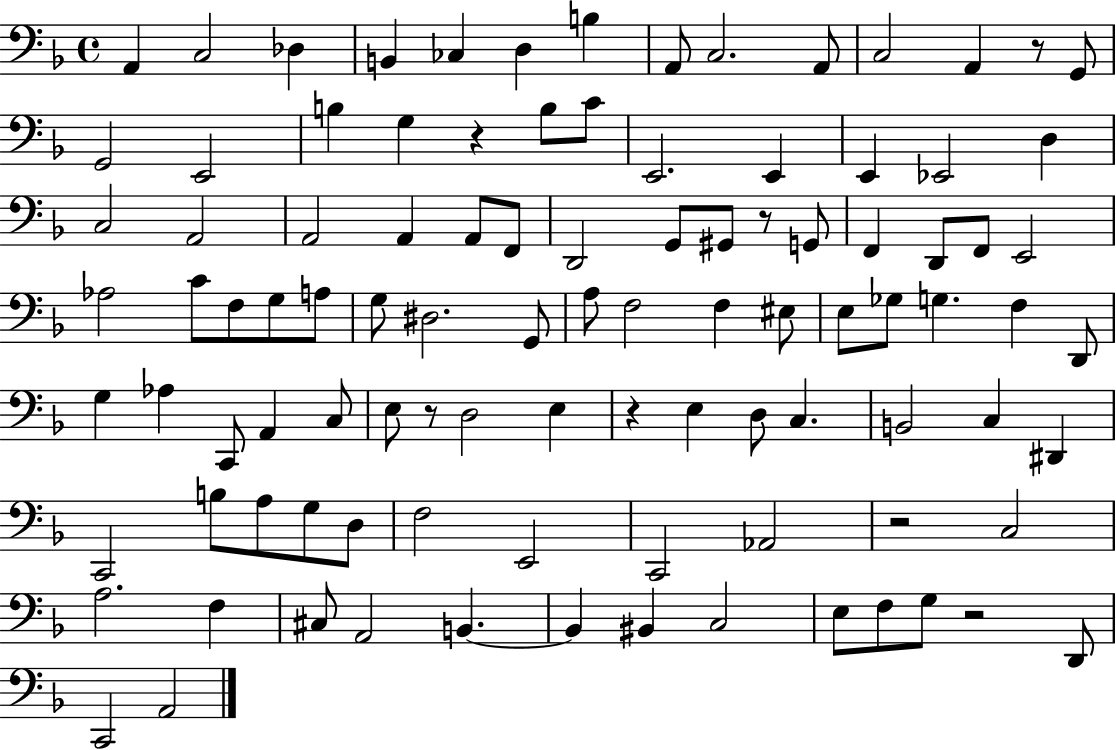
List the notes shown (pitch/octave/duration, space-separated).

A2/q C3/h Db3/q B2/q Cb3/q D3/q B3/q A2/e C3/h. A2/e C3/h A2/q R/e G2/e G2/h E2/h B3/q G3/q R/q B3/e C4/e E2/h. E2/q E2/q Eb2/h D3/q C3/h A2/h A2/h A2/q A2/e F2/e D2/h G2/e G#2/e R/e G2/e F2/q D2/e F2/e E2/h Ab3/h C4/e F3/e G3/e A3/e G3/e D#3/h. G2/e A3/e F3/h F3/q E#3/e E3/e Gb3/e G3/q. F3/q D2/e G3/q Ab3/q C2/e A2/q C3/e E3/e R/e D3/h E3/q R/q E3/q D3/e C3/q. B2/h C3/q D#2/q C2/h B3/e A3/e G3/e D3/e F3/h E2/h C2/h Ab2/h R/h C3/h A3/h. F3/q C#3/e A2/h B2/q. B2/q B#2/q C3/h E3/e F3/e G3/e R/h D2/e C2/h A2/h